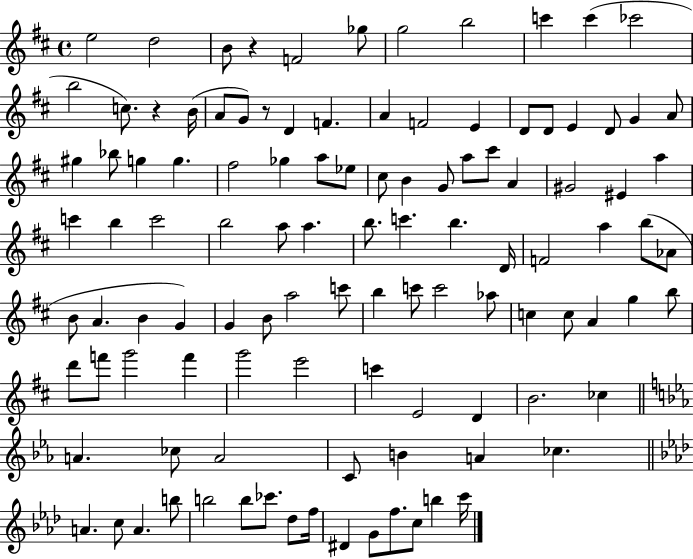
E5/h D5/h B4/e R/q F4/h Gb5/e G5/h B5/h C6/q C6/q Cb6/h B5/h C5/e. R/q B4/s A4/e G4/e R/e D4/q F4/q. A4/q F4/h E4/q D4/e D4/e E4/q D4/e G4/q A4/e G#5/q Bb5/e G5/q G5/q. F#5/h Gb5/q A5/e Eb5/e C#5/e B4/q G4/e A5/e C#6/e A4/q G#4/h E#4/q A5/q C6/q B5/q C6/h B5/h A5/e A5/q. B5/e. C6/q. B5/q. D4/s F4/h A5/q B5/e Ab4/e B4/e A4/q. B4/q G4/q G4/q B4/e A5/h C6/e B5/q C6/e C6/h Ab5/e C5/q C5/e A4/q G5/q B5/e D6/e F6/e G6/h F6/q G6/h E6/h C6/q E4/h D4/q B4/h. Cb5/q A4/q. Cb5/e A4/h C4/e B4/q A4/q Cb5/q. A4/q. C5/e A4/q. B5/e B5/h B5/e Cb6/e. Db5/e F5/s D#4/q G4/e F5/e. C5/e B5/q C6/s